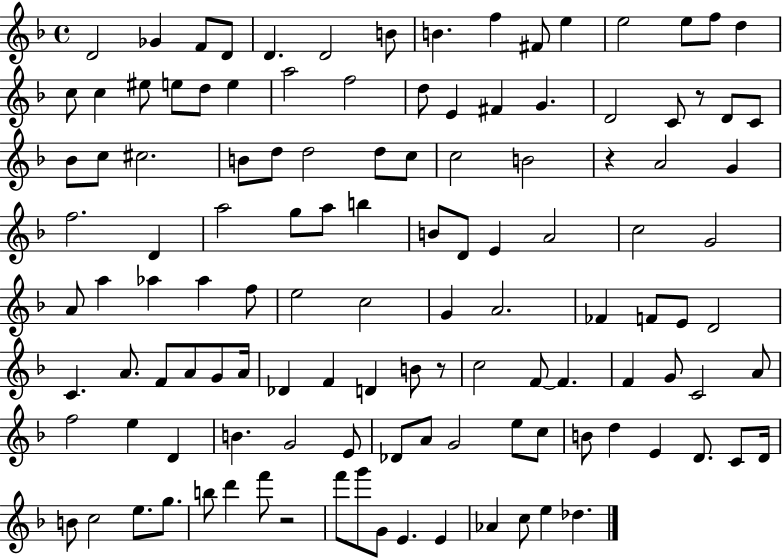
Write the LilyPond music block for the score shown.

{
  \clef treble
  \time 4/4
  \defaultTimeSignature
  \key f \major
  d'2 ges'4 f'8 d'8 | d'4. d'2 b'8 | b'4. f''4 fis'8 e''4 | e''2 e''8 f''8 d''4 | \break c''8 c''4 eis''8 e''8 d''8 e''4 | a''2 f''2 | d''8 e'4 fis'4 g'4. | d'2 c'8 r8 d'8 c'8 | \break bes'8 c''8 cis''2. | b'8 d''8 d''2 d''8 c''8 | c''2 b'2 | r4 a'2 g'4 | \break f''2. d'4 | a''2 g''8 a''8 b''4 | b'8 d'8 e'4 a'2 | c''2 g'2 | \break a'8 a''4 aes''4 aes''4 f''8 | e''2 c''2 | g'4 a'2. | fes'4 f'8 e'8 d'2 | \break c'4. a'8. f'8 a'8 g'8 a'16 | des'4 f'4 d'4 b'8 r8 | c''2 f'8~ f'4. | f'4 g'8 c'2 a'8 | \break f''2 e''4 d'4 | b'4. g'2 e'8 | des'8 a'8 g'2 e''8 c''8 | b'8 d''4 e'4 d'8. c'8 d'16 | \break b'8 c''2 e''8. g''8. | b''8 d'''4 f'''8 r2 | f'''8 g'''8 g'8 e'4. e'4 | aes'4 c''8 e''4 des''4. | \break \bar "|."
}